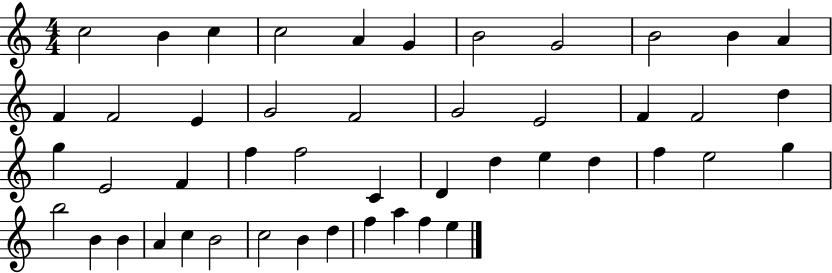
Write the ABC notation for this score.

X:1
T:
M:4/4
L:1/8
K:C
c4 B2 c2 | c4 A2 G2 | B4 G4 | B4 B2 A2 |
F2 F4 E2 | G4 F4 | G4 E4 | F2 F4 d2 |
g2 E4 F2 | f2 f4 C2 | D2 d2 e2 d2 | f2 e4 g2 |
b4 B2 B2 | A2 c2 B4 | c4 B2 d2 | f2 a2 f2 e2 |]